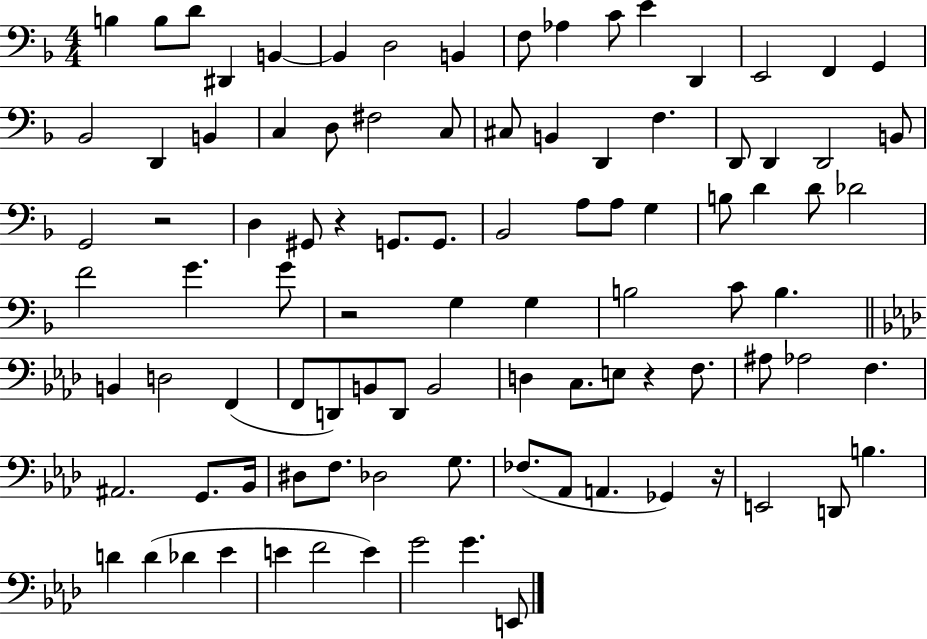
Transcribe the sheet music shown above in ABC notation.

X:1
T:
M:4/4
L:1/8
K:F clef=bass
=B,2 =B, D ^D,,2 =B,,2- | =B,,2 D,4 =B,,2 | F, _A,2 C E2 D,,2 | E,,4 F,,2 G,,2 |
B,,4 D,,2 =B,,2 | C,2 D, ^F,4 C, | ^C, =B,,2 D,,2 F,3 | D,, D,,2 D,,4 =B,, |
G,,4 z4 | D,2 ^G,, z2 =G,,3/2 =G,,3/2 | B,,4 A, A, G,2 | =B, D2 D _D4 |
F4 G3 G | z4 G,2 G,2 | =B,4 C =B,3 ||
K:Ab clef=bass
=B,,2 =D,4 (F,,2 | F,, =D,,) =B,, =D,, =B,,4 | =D,2 C,3/2 =E, z2 F,3/2 | ^A, _A,4 F,3 |
^A,,6 G,,3/2 B,,/2 | ^D, F,3/2 _D,4 G,3/2 | (_F,3/2 A,, =A,,3 _G,,2) z/2 | =E,,4 =D,, =B,3 |
=D2 (=D2 _D2 E2 | =E2 F4 =E2) | G4 G3 =E,, |]